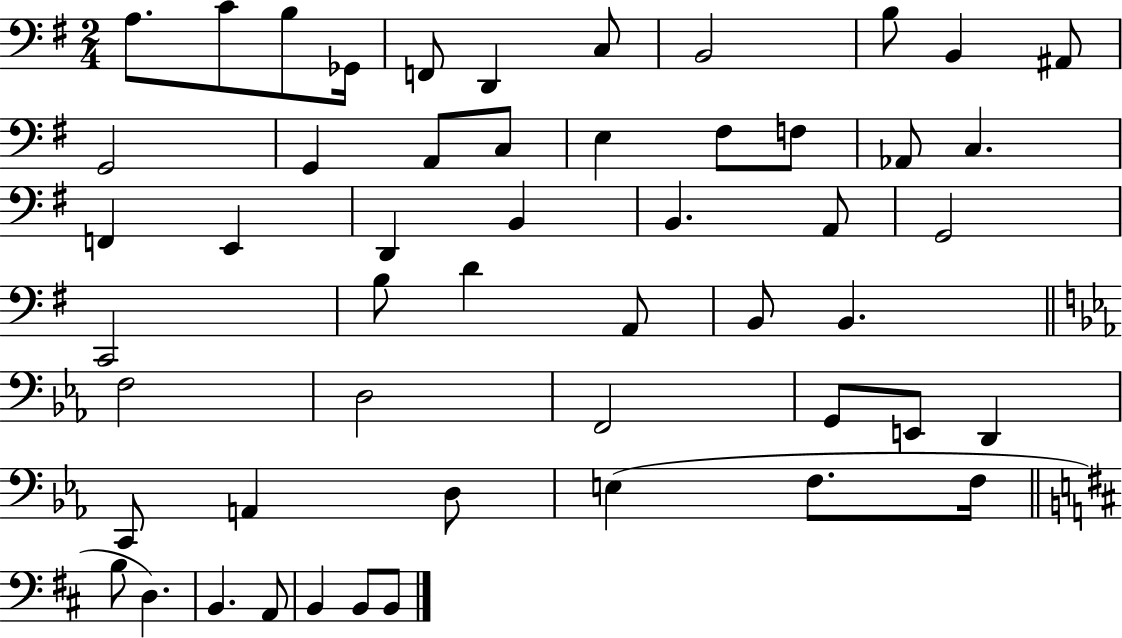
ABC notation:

X:1
T:
M:2/4
L:1/8
K:G clef=bass
A,3/2 C B, _G,,/2 | =F,, D,,2 C, | B,,4 | B, B,,2 ^A,, |
G,,4 | G,,2 A,, C, | E,2 F, =F, | _A,, C,3 |
=F,,2 E,,2 | D,,2 B,,2 | B,,3 A,, | G,,4 |
C,,4 | B, D2 A,, | B,, B,,3 ||
K:Eb clef=bass
F,4 | D,4 | F,,4 | G,, =E,, D,,2 |
C,, =A,,2 D, | (=E,2 F,3/2 F,/2 ||
K:D clef=bass
B, D,3) | B,,3 A,, | B,,2 B,, B,, |]